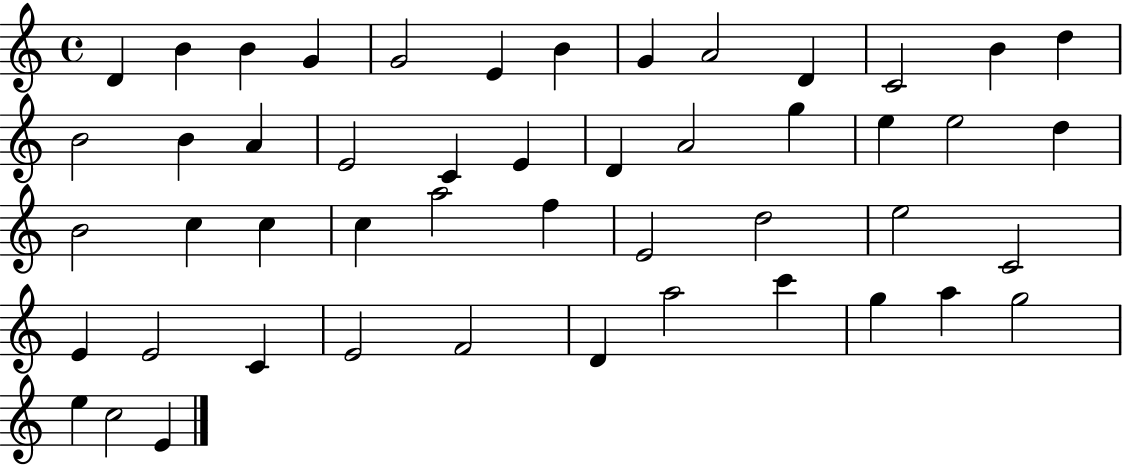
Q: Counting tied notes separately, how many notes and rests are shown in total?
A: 49